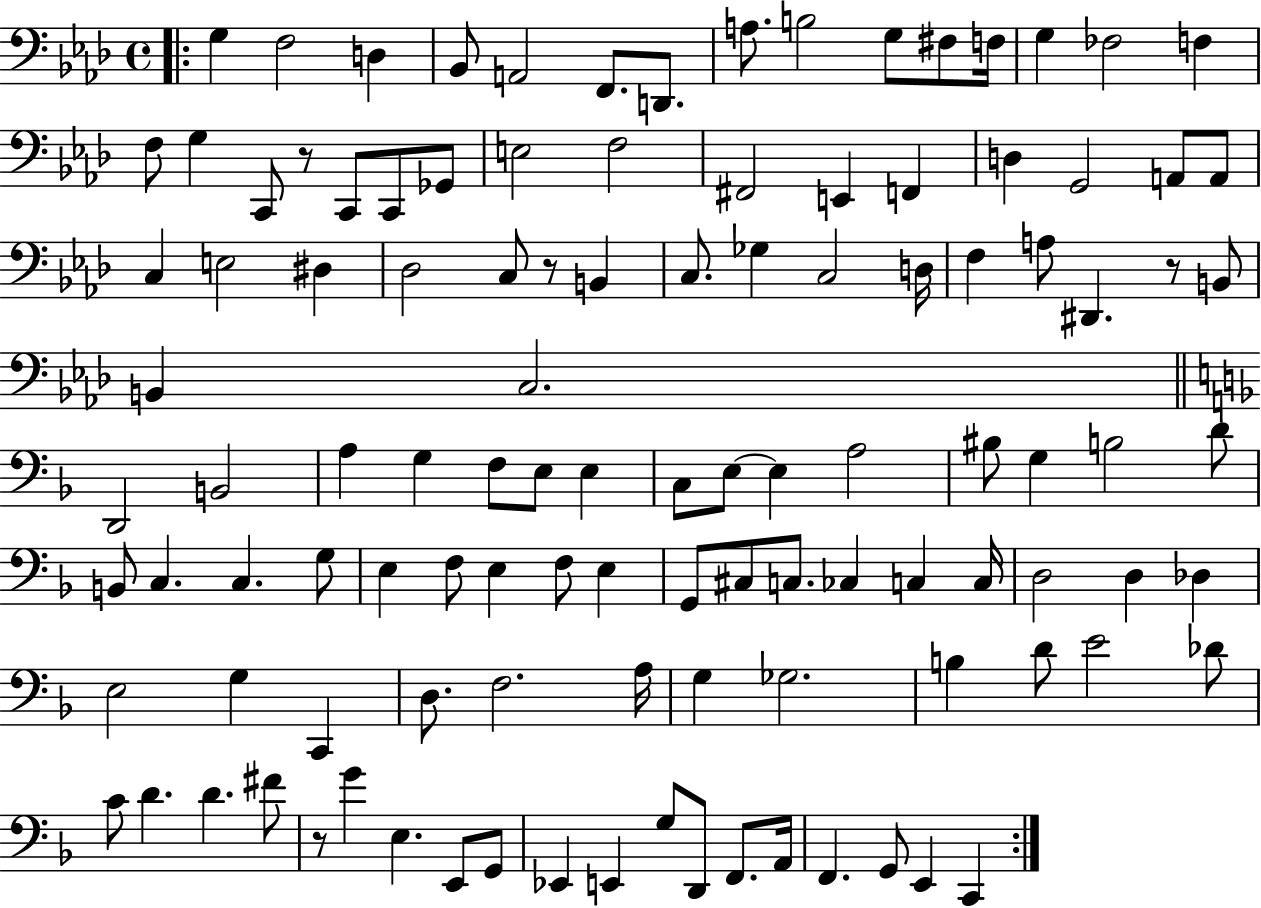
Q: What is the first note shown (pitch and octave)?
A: G3